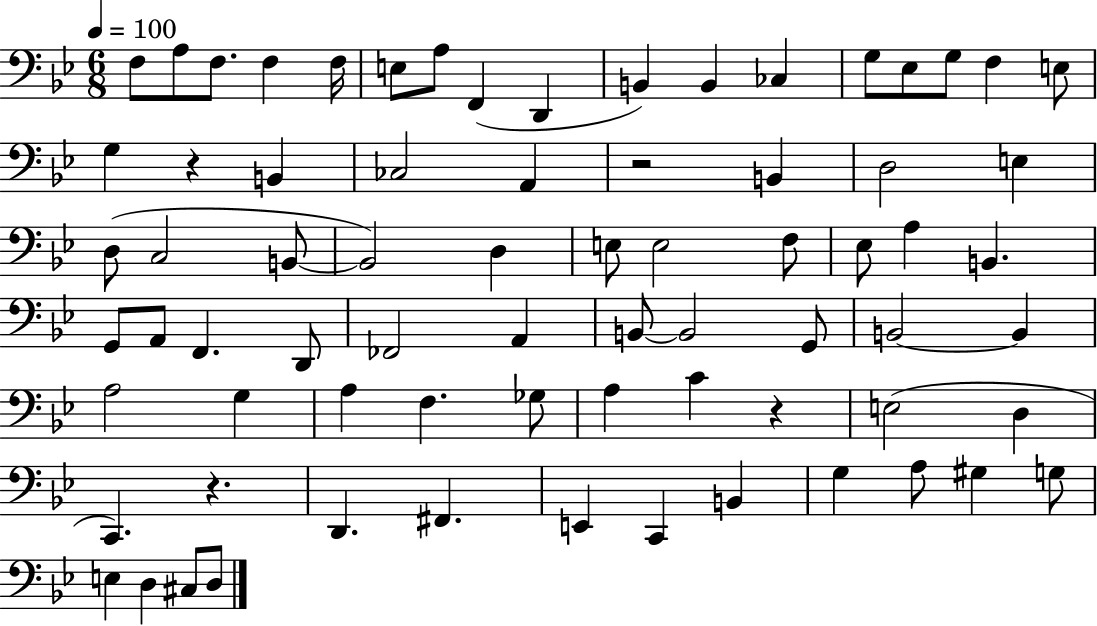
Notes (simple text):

F3/e A3/e F3/e. F3/q F3/s E3/e A3/e F2/q D2/q B2/q B2/q Cb3/q G3/e Eb3/e G3/e F3/q E3/e G3/q R/q B2/q Cb3/h A2/q R/h B2/q D3/h E3/q D3/e C3/h B2/e B2/h D3/q E3/e E3/h F3/e Eb3/e A3/q B2/q. G2/e A2/e F2/q. D2/e Fb2/h A2/q B2/e B2/h G2/e B2/h B2/q A3/h G3/q A3/q F3/q. Gb3/e A3/q C4/q R/q E3/h D3/q C2/q. R/q. D2/q. F#2/q. E2/q C2/q B2/q G3/q A3/e G#3/q G3/e E3/q D3/q C#3/e D3/e